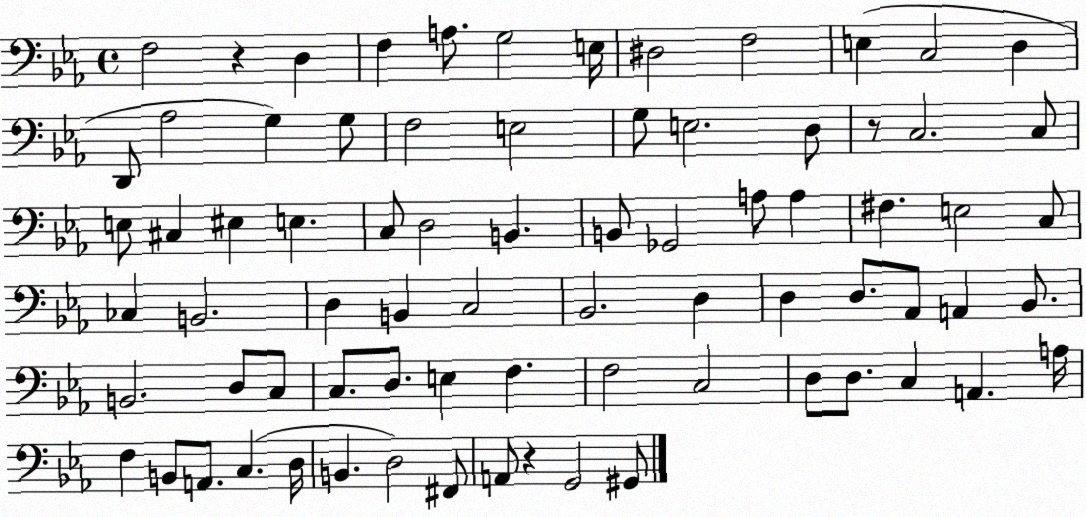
X:1
T:
M:C
L:1/8
K:Eb clef=bass
F,4 z2 D,2 | F,2 =A,3/2 G,4 =E,/2 | ^D,4 F,4 | (=E,2 C,4 D,2 |
D,, A,4 G,2) G, | F,4 =E,4 | G, =E,6 D, | z C,6 C, |
=E, ^C,2 ^E,2 =E,3 | C, D,4 =B,,3 | =B,, _G,,4 =A, =A,2 | ^F,3 =E,4 C, |
_C,2 =B,,6 | D,2 =B,,2 C,4 | B,,6 D,2 | D,2 D,3/2 A,, =A,,2 B,,3/2 |
=B,,6 D, C, | C,3/2 D,3/2 =E,2 F,3 | F,4 C,4 | D, D,3/2 C,2 =A,,3 =A,/2 |
F,2 =B,, =A,,3/2 (C,3 D,/2 | =B,,3 D,4) ^F,, | =A,, z2 G,,4 ^G,, |]